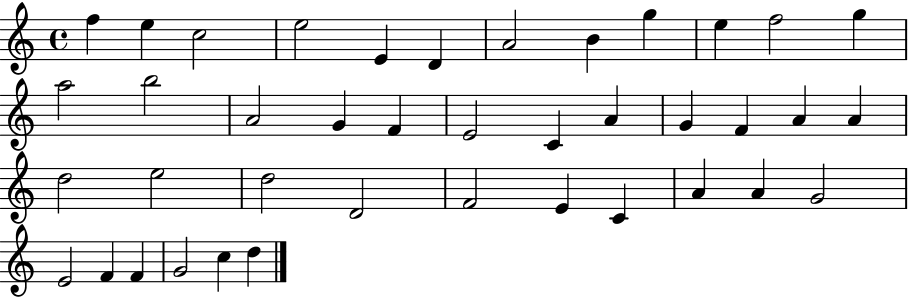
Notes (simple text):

F5/q E5/q C5/h E5/h E4/q D4/q A4/h B4/q G5/q E5/q F5/h G5/q A5/h B5/h A4/h G4/q F4/q E4/h C4/q A4/q G4/q F4/q A4/q A4/q D5/h E5/h D5/h D4/h F4/h E4/q C4/q A4/q A4/q G4/h E4/h F4/q F4/q G4/h C5/q D5/q